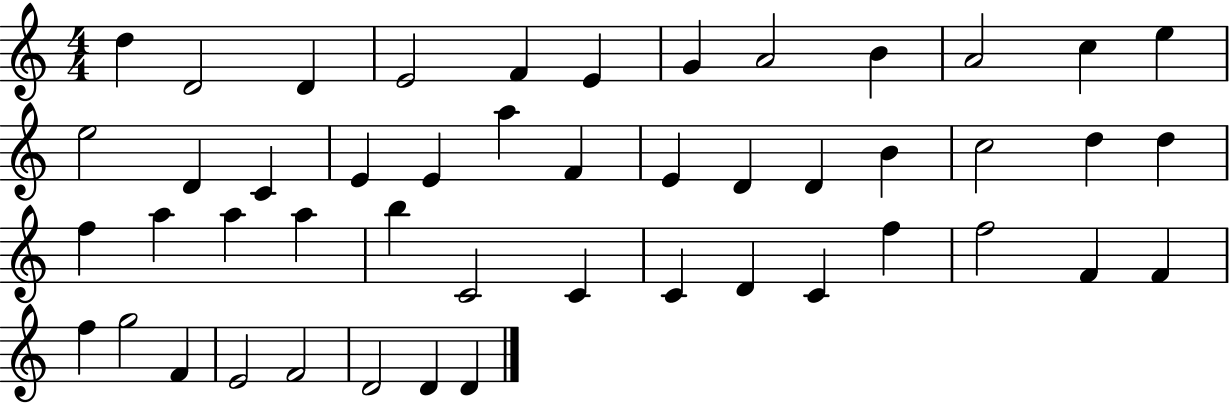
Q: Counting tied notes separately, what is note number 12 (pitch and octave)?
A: E5